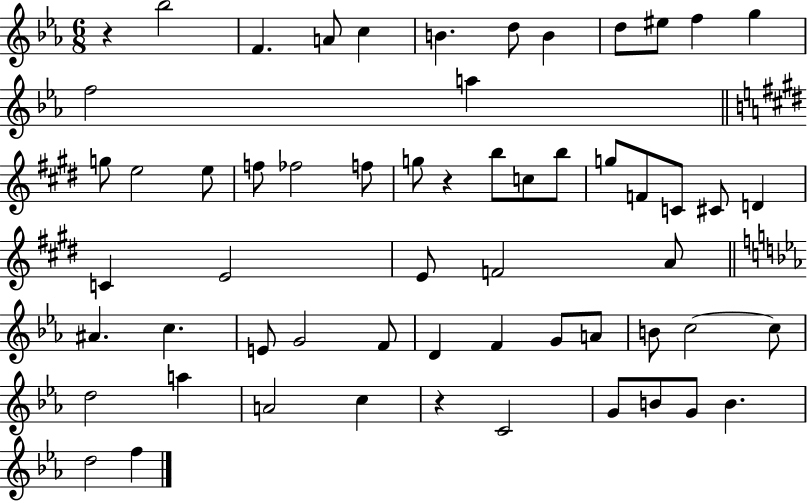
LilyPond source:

{
  \clef treble
  \numericTimeSignature
  \time 6/8
  \key ees \major
  r4 bes''2 | f'4. a'8 c''4 | b'4. d''8 b'4 | d''8 eis''8 f''4 g''4 | \break f''2 a''4 | \bar "||" \break \key e \major g''8 e''2 e''8 | f''8 fes''2 f''8 | g''8 r4 b''8 c''8 b''8 | g''8 f'8 c'8 cis'8 d'4 | \break c'4 e'2 | e'8 f'2 a'8 | \bar "||" \break \key ees \major ais'4. c''4. | e'8 g'2 f'8 | d'4 f'4 g'8 a'8 | b'8 c''2~ c''8 | \break d''2 a''4 | a'2 c''4 | r4 c'2 | g'8 b'8 g'8 b'4. | \break d''2 f''4 | \bar "|."
}